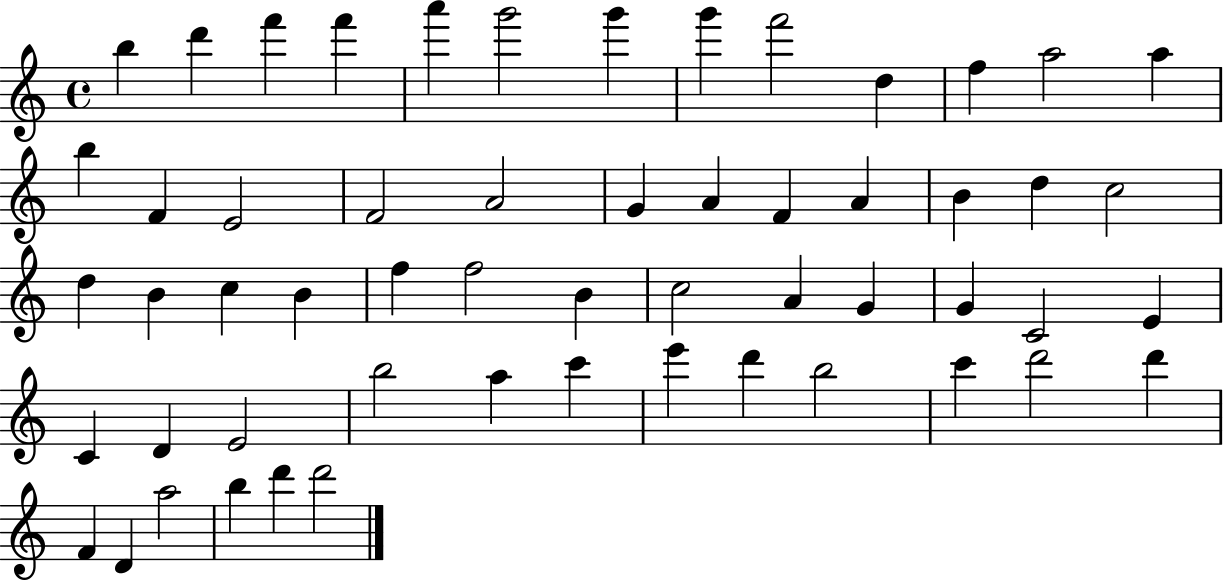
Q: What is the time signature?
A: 4/4